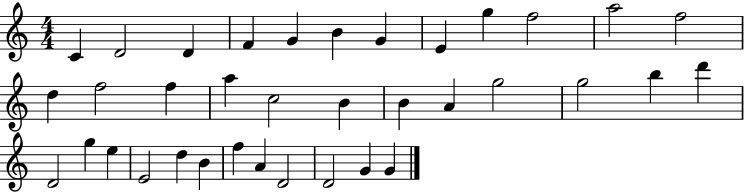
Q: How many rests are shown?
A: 0